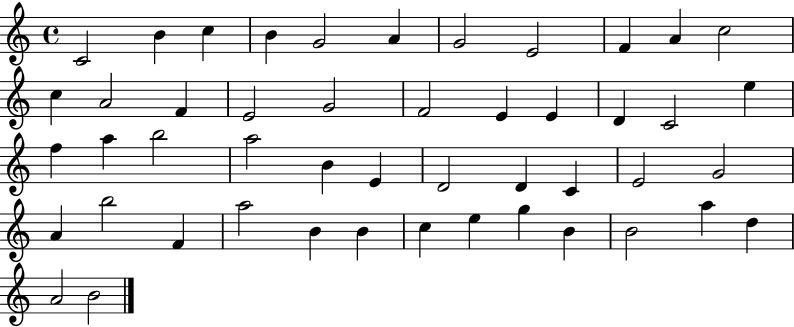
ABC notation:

X:1
T:
M:C
L:1/8
K:C
C4 B2 c2 | B2 G4 A2 | G4 E4 | F2 A2 c4 |
c2 A4 F2 | E4 G4 | F4 E2 E2 | D2 C4 e2 |
f2 a2 b4 | a4 B2 E2 | D4 D2 C2 | E4 G4 |
A2 b4 F2 | a4 B2 B2 | c2 e2 g2 B2 | B4 a2 d2 |
A4 B4 |]